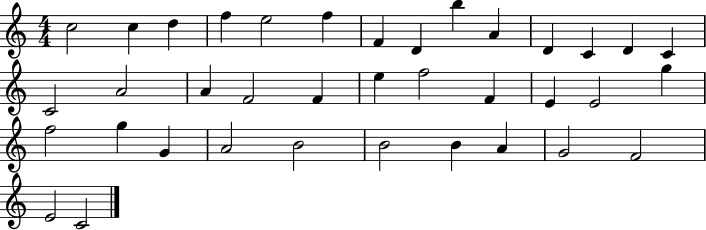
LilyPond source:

{
  \clef treble
  \numericTimeSignature
  \time 4/4
  \key c \major
  c''2 c''4 d''4 | f''4 e''2 f''4 | f'4 d'4 b''4 a'4 | d'4 c'4 d'4 c'4 | \break c'2 a'2 | a'4 f'2 f'4 | e''4 f''2 f'4 | e'4 e'2 g''4 | \break f''2 g''4 g'4 | a'2 b'2 | b'2 b'4 a'4 | g'2 f'2 | \break e'2 c'2 | \bar "|."
}